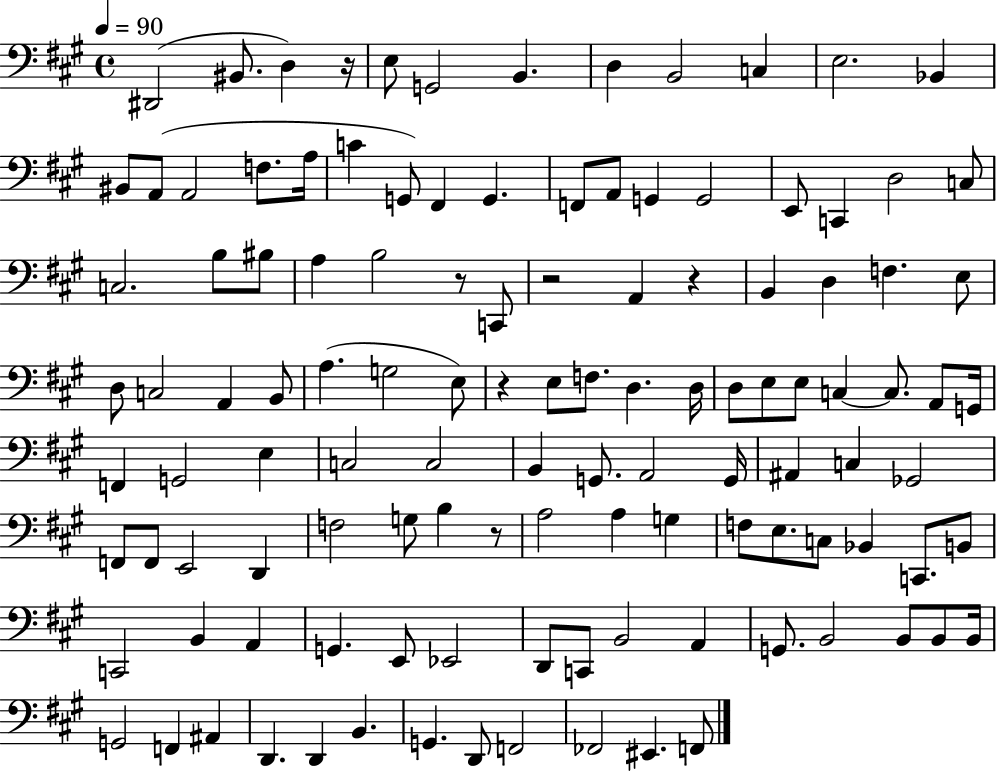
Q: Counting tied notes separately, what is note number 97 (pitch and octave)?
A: B2